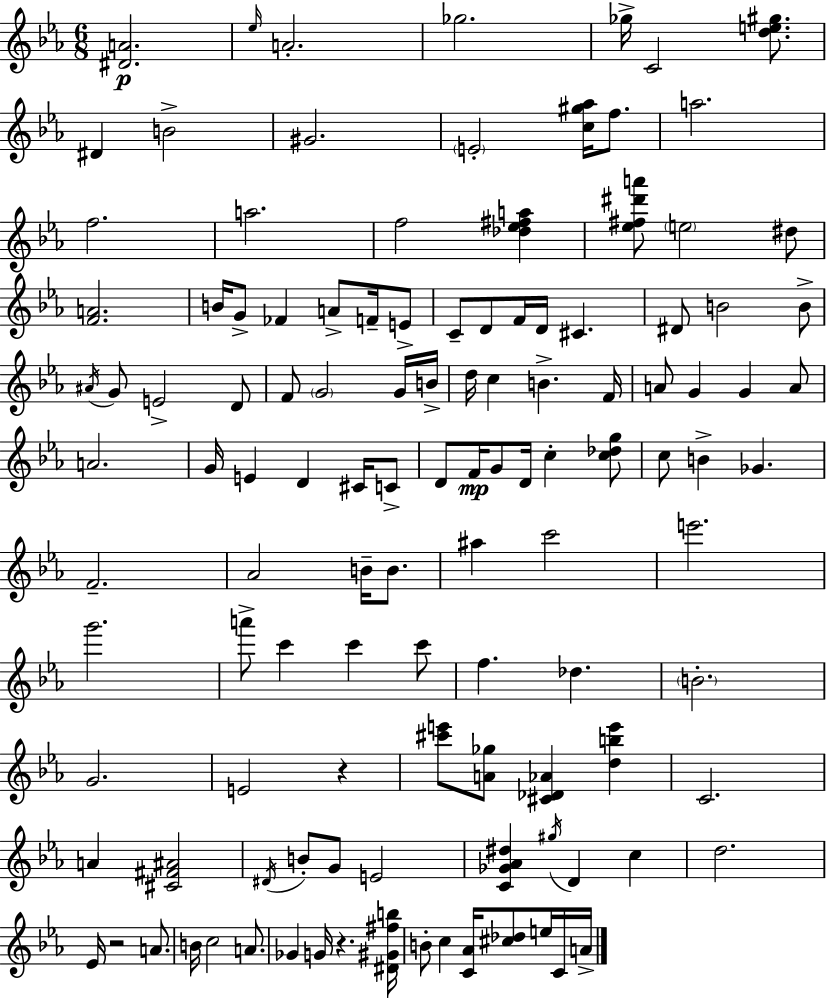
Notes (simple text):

[D#4,A4]/h. {Eb5/s} A4/h. Gb5/h. Gb5/s C4/h [D5,E5,G#5]/e. D#4/q B4/h G#4/h. E4/h [C5,G#5,Ab5]/s F5/e. A5/h. F5/h. A5/h. F5/h [Db5,Eb5,F#5,A5]/q [Eb5,F#5,D#6,A6]/e E5/h D#5/e [F4,A4]/h. B4/s G4/e Fb4/q A4/e F4/s E4/e C4/e D4/e F4/s D4/s C#4/q. D#4/e B4/h B4/e {A#4/s} G4/e E4/h D4/e F4/e G4/h G4/s B4/s D5/s C5/q B4/q. F4/s A4/e G4/q G4/q A4/e A4/h. G4/s E4/q D4/q C#4/s C4/e D4/e F4/s G4/e D4/s C5/q [C5,Db5,G5]/e C5/e B4/q Gb4/q. F4/h. Ab4/h B4/s B4/e. A#5/q C6/h E6/h. G6/h. A6/e C6/q C6/q C6/e F5/q. Db5/q. B4/h. G4/h. E4/h R/q [C#6,E6]/e [A4,Gb5]/e [C#4,Db4,Ab4]/q [D5,B5,E6]/q C4/h. A4/q [C#4,F#4,A#4]/h {D#4/s} B4/e G4/e E4/h [C4,Gb4,Ab4,D#5]/q {G#5/s} D4/q C5/q D5/h. Eb4/s R/h A4/e. B4/s C5/h A4/e. Gb4/q G4/s R/q. [D#4,G#4,F#5,B5]/s B4/e C5/q [C4,Ab4]/s [C#5,Db5]/e E5/s C4/s A4/s